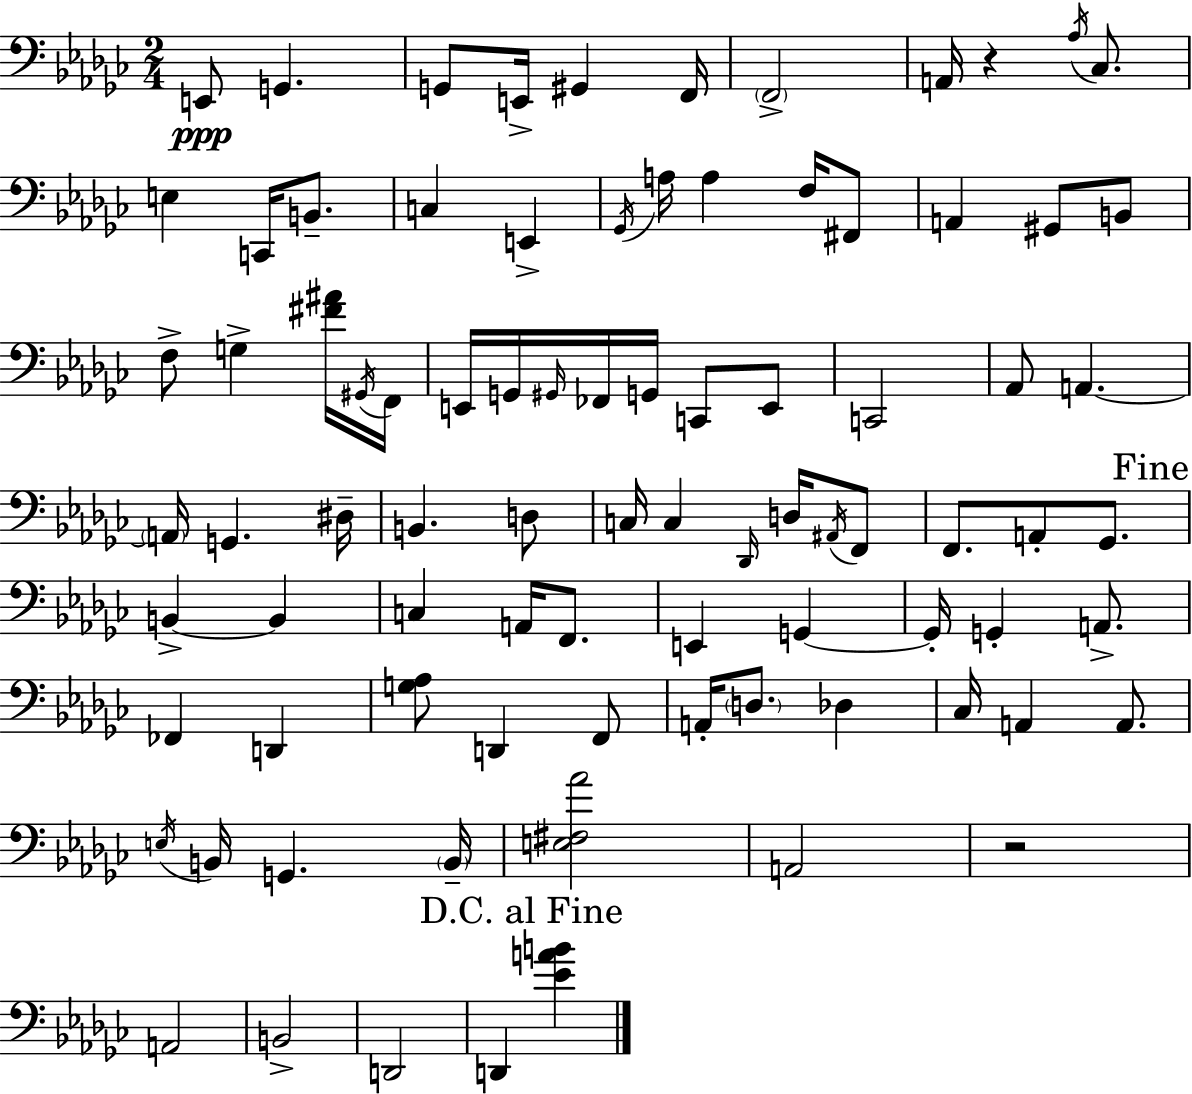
{
  \clef bass
  \numericTimeSignature
  \time 2/4
  \key ees \minor
  e,8\ppp g,4. | g,8 e,16-> gis,4 f,16 | \parenthesize f,2-> | a,16 r4 \acciaccatura { aes16 } ces8. | \break e4 c,16 b,8.-- | c4 e,4-> | \acciaccatura { ges,16 } a16 a4 f16 fis,8 | a,4 gis,8 b,8 | \break f8-> g4-> <fis' ais'>16 \acciaccatura { gis,16 } f,16 | e,16 g,16 \grace { gis,16 } fes,16 g,16 c,8 e,8 | c,2 | aes,8 a,4.~ | \break \parenthesize a,16 g,4. dis16-- | b,4. d8 | c16 c4 \grace { des,16 } d16 \acciaccatura { ais,16 } f,8 | f,8. a,8-. ges,8. | \break \once \override Score.RehearsalMark.break-visibility = #begin-of-line-invisible \once \override Score.RehearsalMark.self-alignment-X = #RIGHT \mark "Fine" b,4->~ b,4 | c4 a,16 f,8. | e,4 g,4~ | g,16-. g,4-. a,8.-> | \break fes,4 d,4 | <g aes>8 d,4 f,8 | a,16-. \parenthesize d8. des4 | ces16 a,4 a,8. | \break \acciaccatura { e16 } b,16 g,4. \parenthesize b,16-- | <e fis aes'>2 | a,2 | r2 | \break a,2 | b,2-> | d,2 | d,4 <ees' a' b'>4 | \break \once \override Score.RehearsalMark.break-visibility = #begin-of-line-invisible \once \override Score.RehearsalMark.self-alignment-X = #RIGHT \mark "D.C. al Fine" \bar "|."
}